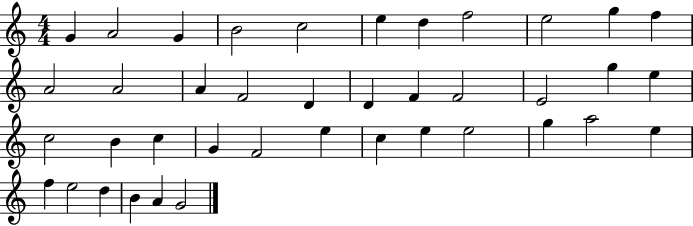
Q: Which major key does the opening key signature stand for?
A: C major